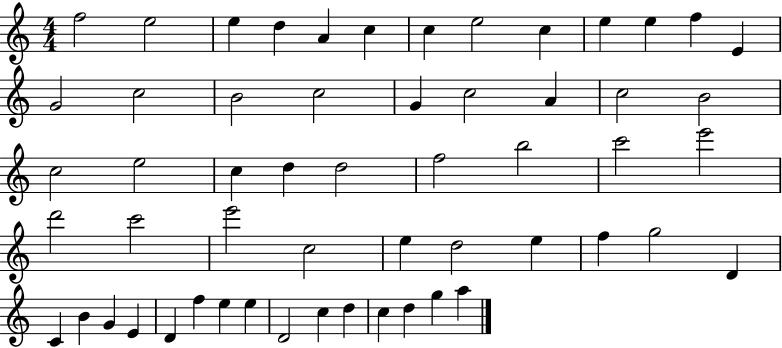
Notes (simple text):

F5/h E5/h E5/q D5/q A4/q C5/q C5/q E5/h C5/q E5/q E5/q F5/q E4/q G4/h C5/h B4/h C5/h G4/q C5/h A4/q C5/h B4/h C5/h E5/h C5/q D5/q D5/h F5/h B5/h C6/h E6/h D6/h C6/h E6/h C5/h E5/q D5/h E5/q F5/q G5/h D4/q C4/q B4/q G4/q E4/q D4/q F5/q E5/q E5/q D4/h C5/q D5/q C5/q D5/q G5/q A5/q